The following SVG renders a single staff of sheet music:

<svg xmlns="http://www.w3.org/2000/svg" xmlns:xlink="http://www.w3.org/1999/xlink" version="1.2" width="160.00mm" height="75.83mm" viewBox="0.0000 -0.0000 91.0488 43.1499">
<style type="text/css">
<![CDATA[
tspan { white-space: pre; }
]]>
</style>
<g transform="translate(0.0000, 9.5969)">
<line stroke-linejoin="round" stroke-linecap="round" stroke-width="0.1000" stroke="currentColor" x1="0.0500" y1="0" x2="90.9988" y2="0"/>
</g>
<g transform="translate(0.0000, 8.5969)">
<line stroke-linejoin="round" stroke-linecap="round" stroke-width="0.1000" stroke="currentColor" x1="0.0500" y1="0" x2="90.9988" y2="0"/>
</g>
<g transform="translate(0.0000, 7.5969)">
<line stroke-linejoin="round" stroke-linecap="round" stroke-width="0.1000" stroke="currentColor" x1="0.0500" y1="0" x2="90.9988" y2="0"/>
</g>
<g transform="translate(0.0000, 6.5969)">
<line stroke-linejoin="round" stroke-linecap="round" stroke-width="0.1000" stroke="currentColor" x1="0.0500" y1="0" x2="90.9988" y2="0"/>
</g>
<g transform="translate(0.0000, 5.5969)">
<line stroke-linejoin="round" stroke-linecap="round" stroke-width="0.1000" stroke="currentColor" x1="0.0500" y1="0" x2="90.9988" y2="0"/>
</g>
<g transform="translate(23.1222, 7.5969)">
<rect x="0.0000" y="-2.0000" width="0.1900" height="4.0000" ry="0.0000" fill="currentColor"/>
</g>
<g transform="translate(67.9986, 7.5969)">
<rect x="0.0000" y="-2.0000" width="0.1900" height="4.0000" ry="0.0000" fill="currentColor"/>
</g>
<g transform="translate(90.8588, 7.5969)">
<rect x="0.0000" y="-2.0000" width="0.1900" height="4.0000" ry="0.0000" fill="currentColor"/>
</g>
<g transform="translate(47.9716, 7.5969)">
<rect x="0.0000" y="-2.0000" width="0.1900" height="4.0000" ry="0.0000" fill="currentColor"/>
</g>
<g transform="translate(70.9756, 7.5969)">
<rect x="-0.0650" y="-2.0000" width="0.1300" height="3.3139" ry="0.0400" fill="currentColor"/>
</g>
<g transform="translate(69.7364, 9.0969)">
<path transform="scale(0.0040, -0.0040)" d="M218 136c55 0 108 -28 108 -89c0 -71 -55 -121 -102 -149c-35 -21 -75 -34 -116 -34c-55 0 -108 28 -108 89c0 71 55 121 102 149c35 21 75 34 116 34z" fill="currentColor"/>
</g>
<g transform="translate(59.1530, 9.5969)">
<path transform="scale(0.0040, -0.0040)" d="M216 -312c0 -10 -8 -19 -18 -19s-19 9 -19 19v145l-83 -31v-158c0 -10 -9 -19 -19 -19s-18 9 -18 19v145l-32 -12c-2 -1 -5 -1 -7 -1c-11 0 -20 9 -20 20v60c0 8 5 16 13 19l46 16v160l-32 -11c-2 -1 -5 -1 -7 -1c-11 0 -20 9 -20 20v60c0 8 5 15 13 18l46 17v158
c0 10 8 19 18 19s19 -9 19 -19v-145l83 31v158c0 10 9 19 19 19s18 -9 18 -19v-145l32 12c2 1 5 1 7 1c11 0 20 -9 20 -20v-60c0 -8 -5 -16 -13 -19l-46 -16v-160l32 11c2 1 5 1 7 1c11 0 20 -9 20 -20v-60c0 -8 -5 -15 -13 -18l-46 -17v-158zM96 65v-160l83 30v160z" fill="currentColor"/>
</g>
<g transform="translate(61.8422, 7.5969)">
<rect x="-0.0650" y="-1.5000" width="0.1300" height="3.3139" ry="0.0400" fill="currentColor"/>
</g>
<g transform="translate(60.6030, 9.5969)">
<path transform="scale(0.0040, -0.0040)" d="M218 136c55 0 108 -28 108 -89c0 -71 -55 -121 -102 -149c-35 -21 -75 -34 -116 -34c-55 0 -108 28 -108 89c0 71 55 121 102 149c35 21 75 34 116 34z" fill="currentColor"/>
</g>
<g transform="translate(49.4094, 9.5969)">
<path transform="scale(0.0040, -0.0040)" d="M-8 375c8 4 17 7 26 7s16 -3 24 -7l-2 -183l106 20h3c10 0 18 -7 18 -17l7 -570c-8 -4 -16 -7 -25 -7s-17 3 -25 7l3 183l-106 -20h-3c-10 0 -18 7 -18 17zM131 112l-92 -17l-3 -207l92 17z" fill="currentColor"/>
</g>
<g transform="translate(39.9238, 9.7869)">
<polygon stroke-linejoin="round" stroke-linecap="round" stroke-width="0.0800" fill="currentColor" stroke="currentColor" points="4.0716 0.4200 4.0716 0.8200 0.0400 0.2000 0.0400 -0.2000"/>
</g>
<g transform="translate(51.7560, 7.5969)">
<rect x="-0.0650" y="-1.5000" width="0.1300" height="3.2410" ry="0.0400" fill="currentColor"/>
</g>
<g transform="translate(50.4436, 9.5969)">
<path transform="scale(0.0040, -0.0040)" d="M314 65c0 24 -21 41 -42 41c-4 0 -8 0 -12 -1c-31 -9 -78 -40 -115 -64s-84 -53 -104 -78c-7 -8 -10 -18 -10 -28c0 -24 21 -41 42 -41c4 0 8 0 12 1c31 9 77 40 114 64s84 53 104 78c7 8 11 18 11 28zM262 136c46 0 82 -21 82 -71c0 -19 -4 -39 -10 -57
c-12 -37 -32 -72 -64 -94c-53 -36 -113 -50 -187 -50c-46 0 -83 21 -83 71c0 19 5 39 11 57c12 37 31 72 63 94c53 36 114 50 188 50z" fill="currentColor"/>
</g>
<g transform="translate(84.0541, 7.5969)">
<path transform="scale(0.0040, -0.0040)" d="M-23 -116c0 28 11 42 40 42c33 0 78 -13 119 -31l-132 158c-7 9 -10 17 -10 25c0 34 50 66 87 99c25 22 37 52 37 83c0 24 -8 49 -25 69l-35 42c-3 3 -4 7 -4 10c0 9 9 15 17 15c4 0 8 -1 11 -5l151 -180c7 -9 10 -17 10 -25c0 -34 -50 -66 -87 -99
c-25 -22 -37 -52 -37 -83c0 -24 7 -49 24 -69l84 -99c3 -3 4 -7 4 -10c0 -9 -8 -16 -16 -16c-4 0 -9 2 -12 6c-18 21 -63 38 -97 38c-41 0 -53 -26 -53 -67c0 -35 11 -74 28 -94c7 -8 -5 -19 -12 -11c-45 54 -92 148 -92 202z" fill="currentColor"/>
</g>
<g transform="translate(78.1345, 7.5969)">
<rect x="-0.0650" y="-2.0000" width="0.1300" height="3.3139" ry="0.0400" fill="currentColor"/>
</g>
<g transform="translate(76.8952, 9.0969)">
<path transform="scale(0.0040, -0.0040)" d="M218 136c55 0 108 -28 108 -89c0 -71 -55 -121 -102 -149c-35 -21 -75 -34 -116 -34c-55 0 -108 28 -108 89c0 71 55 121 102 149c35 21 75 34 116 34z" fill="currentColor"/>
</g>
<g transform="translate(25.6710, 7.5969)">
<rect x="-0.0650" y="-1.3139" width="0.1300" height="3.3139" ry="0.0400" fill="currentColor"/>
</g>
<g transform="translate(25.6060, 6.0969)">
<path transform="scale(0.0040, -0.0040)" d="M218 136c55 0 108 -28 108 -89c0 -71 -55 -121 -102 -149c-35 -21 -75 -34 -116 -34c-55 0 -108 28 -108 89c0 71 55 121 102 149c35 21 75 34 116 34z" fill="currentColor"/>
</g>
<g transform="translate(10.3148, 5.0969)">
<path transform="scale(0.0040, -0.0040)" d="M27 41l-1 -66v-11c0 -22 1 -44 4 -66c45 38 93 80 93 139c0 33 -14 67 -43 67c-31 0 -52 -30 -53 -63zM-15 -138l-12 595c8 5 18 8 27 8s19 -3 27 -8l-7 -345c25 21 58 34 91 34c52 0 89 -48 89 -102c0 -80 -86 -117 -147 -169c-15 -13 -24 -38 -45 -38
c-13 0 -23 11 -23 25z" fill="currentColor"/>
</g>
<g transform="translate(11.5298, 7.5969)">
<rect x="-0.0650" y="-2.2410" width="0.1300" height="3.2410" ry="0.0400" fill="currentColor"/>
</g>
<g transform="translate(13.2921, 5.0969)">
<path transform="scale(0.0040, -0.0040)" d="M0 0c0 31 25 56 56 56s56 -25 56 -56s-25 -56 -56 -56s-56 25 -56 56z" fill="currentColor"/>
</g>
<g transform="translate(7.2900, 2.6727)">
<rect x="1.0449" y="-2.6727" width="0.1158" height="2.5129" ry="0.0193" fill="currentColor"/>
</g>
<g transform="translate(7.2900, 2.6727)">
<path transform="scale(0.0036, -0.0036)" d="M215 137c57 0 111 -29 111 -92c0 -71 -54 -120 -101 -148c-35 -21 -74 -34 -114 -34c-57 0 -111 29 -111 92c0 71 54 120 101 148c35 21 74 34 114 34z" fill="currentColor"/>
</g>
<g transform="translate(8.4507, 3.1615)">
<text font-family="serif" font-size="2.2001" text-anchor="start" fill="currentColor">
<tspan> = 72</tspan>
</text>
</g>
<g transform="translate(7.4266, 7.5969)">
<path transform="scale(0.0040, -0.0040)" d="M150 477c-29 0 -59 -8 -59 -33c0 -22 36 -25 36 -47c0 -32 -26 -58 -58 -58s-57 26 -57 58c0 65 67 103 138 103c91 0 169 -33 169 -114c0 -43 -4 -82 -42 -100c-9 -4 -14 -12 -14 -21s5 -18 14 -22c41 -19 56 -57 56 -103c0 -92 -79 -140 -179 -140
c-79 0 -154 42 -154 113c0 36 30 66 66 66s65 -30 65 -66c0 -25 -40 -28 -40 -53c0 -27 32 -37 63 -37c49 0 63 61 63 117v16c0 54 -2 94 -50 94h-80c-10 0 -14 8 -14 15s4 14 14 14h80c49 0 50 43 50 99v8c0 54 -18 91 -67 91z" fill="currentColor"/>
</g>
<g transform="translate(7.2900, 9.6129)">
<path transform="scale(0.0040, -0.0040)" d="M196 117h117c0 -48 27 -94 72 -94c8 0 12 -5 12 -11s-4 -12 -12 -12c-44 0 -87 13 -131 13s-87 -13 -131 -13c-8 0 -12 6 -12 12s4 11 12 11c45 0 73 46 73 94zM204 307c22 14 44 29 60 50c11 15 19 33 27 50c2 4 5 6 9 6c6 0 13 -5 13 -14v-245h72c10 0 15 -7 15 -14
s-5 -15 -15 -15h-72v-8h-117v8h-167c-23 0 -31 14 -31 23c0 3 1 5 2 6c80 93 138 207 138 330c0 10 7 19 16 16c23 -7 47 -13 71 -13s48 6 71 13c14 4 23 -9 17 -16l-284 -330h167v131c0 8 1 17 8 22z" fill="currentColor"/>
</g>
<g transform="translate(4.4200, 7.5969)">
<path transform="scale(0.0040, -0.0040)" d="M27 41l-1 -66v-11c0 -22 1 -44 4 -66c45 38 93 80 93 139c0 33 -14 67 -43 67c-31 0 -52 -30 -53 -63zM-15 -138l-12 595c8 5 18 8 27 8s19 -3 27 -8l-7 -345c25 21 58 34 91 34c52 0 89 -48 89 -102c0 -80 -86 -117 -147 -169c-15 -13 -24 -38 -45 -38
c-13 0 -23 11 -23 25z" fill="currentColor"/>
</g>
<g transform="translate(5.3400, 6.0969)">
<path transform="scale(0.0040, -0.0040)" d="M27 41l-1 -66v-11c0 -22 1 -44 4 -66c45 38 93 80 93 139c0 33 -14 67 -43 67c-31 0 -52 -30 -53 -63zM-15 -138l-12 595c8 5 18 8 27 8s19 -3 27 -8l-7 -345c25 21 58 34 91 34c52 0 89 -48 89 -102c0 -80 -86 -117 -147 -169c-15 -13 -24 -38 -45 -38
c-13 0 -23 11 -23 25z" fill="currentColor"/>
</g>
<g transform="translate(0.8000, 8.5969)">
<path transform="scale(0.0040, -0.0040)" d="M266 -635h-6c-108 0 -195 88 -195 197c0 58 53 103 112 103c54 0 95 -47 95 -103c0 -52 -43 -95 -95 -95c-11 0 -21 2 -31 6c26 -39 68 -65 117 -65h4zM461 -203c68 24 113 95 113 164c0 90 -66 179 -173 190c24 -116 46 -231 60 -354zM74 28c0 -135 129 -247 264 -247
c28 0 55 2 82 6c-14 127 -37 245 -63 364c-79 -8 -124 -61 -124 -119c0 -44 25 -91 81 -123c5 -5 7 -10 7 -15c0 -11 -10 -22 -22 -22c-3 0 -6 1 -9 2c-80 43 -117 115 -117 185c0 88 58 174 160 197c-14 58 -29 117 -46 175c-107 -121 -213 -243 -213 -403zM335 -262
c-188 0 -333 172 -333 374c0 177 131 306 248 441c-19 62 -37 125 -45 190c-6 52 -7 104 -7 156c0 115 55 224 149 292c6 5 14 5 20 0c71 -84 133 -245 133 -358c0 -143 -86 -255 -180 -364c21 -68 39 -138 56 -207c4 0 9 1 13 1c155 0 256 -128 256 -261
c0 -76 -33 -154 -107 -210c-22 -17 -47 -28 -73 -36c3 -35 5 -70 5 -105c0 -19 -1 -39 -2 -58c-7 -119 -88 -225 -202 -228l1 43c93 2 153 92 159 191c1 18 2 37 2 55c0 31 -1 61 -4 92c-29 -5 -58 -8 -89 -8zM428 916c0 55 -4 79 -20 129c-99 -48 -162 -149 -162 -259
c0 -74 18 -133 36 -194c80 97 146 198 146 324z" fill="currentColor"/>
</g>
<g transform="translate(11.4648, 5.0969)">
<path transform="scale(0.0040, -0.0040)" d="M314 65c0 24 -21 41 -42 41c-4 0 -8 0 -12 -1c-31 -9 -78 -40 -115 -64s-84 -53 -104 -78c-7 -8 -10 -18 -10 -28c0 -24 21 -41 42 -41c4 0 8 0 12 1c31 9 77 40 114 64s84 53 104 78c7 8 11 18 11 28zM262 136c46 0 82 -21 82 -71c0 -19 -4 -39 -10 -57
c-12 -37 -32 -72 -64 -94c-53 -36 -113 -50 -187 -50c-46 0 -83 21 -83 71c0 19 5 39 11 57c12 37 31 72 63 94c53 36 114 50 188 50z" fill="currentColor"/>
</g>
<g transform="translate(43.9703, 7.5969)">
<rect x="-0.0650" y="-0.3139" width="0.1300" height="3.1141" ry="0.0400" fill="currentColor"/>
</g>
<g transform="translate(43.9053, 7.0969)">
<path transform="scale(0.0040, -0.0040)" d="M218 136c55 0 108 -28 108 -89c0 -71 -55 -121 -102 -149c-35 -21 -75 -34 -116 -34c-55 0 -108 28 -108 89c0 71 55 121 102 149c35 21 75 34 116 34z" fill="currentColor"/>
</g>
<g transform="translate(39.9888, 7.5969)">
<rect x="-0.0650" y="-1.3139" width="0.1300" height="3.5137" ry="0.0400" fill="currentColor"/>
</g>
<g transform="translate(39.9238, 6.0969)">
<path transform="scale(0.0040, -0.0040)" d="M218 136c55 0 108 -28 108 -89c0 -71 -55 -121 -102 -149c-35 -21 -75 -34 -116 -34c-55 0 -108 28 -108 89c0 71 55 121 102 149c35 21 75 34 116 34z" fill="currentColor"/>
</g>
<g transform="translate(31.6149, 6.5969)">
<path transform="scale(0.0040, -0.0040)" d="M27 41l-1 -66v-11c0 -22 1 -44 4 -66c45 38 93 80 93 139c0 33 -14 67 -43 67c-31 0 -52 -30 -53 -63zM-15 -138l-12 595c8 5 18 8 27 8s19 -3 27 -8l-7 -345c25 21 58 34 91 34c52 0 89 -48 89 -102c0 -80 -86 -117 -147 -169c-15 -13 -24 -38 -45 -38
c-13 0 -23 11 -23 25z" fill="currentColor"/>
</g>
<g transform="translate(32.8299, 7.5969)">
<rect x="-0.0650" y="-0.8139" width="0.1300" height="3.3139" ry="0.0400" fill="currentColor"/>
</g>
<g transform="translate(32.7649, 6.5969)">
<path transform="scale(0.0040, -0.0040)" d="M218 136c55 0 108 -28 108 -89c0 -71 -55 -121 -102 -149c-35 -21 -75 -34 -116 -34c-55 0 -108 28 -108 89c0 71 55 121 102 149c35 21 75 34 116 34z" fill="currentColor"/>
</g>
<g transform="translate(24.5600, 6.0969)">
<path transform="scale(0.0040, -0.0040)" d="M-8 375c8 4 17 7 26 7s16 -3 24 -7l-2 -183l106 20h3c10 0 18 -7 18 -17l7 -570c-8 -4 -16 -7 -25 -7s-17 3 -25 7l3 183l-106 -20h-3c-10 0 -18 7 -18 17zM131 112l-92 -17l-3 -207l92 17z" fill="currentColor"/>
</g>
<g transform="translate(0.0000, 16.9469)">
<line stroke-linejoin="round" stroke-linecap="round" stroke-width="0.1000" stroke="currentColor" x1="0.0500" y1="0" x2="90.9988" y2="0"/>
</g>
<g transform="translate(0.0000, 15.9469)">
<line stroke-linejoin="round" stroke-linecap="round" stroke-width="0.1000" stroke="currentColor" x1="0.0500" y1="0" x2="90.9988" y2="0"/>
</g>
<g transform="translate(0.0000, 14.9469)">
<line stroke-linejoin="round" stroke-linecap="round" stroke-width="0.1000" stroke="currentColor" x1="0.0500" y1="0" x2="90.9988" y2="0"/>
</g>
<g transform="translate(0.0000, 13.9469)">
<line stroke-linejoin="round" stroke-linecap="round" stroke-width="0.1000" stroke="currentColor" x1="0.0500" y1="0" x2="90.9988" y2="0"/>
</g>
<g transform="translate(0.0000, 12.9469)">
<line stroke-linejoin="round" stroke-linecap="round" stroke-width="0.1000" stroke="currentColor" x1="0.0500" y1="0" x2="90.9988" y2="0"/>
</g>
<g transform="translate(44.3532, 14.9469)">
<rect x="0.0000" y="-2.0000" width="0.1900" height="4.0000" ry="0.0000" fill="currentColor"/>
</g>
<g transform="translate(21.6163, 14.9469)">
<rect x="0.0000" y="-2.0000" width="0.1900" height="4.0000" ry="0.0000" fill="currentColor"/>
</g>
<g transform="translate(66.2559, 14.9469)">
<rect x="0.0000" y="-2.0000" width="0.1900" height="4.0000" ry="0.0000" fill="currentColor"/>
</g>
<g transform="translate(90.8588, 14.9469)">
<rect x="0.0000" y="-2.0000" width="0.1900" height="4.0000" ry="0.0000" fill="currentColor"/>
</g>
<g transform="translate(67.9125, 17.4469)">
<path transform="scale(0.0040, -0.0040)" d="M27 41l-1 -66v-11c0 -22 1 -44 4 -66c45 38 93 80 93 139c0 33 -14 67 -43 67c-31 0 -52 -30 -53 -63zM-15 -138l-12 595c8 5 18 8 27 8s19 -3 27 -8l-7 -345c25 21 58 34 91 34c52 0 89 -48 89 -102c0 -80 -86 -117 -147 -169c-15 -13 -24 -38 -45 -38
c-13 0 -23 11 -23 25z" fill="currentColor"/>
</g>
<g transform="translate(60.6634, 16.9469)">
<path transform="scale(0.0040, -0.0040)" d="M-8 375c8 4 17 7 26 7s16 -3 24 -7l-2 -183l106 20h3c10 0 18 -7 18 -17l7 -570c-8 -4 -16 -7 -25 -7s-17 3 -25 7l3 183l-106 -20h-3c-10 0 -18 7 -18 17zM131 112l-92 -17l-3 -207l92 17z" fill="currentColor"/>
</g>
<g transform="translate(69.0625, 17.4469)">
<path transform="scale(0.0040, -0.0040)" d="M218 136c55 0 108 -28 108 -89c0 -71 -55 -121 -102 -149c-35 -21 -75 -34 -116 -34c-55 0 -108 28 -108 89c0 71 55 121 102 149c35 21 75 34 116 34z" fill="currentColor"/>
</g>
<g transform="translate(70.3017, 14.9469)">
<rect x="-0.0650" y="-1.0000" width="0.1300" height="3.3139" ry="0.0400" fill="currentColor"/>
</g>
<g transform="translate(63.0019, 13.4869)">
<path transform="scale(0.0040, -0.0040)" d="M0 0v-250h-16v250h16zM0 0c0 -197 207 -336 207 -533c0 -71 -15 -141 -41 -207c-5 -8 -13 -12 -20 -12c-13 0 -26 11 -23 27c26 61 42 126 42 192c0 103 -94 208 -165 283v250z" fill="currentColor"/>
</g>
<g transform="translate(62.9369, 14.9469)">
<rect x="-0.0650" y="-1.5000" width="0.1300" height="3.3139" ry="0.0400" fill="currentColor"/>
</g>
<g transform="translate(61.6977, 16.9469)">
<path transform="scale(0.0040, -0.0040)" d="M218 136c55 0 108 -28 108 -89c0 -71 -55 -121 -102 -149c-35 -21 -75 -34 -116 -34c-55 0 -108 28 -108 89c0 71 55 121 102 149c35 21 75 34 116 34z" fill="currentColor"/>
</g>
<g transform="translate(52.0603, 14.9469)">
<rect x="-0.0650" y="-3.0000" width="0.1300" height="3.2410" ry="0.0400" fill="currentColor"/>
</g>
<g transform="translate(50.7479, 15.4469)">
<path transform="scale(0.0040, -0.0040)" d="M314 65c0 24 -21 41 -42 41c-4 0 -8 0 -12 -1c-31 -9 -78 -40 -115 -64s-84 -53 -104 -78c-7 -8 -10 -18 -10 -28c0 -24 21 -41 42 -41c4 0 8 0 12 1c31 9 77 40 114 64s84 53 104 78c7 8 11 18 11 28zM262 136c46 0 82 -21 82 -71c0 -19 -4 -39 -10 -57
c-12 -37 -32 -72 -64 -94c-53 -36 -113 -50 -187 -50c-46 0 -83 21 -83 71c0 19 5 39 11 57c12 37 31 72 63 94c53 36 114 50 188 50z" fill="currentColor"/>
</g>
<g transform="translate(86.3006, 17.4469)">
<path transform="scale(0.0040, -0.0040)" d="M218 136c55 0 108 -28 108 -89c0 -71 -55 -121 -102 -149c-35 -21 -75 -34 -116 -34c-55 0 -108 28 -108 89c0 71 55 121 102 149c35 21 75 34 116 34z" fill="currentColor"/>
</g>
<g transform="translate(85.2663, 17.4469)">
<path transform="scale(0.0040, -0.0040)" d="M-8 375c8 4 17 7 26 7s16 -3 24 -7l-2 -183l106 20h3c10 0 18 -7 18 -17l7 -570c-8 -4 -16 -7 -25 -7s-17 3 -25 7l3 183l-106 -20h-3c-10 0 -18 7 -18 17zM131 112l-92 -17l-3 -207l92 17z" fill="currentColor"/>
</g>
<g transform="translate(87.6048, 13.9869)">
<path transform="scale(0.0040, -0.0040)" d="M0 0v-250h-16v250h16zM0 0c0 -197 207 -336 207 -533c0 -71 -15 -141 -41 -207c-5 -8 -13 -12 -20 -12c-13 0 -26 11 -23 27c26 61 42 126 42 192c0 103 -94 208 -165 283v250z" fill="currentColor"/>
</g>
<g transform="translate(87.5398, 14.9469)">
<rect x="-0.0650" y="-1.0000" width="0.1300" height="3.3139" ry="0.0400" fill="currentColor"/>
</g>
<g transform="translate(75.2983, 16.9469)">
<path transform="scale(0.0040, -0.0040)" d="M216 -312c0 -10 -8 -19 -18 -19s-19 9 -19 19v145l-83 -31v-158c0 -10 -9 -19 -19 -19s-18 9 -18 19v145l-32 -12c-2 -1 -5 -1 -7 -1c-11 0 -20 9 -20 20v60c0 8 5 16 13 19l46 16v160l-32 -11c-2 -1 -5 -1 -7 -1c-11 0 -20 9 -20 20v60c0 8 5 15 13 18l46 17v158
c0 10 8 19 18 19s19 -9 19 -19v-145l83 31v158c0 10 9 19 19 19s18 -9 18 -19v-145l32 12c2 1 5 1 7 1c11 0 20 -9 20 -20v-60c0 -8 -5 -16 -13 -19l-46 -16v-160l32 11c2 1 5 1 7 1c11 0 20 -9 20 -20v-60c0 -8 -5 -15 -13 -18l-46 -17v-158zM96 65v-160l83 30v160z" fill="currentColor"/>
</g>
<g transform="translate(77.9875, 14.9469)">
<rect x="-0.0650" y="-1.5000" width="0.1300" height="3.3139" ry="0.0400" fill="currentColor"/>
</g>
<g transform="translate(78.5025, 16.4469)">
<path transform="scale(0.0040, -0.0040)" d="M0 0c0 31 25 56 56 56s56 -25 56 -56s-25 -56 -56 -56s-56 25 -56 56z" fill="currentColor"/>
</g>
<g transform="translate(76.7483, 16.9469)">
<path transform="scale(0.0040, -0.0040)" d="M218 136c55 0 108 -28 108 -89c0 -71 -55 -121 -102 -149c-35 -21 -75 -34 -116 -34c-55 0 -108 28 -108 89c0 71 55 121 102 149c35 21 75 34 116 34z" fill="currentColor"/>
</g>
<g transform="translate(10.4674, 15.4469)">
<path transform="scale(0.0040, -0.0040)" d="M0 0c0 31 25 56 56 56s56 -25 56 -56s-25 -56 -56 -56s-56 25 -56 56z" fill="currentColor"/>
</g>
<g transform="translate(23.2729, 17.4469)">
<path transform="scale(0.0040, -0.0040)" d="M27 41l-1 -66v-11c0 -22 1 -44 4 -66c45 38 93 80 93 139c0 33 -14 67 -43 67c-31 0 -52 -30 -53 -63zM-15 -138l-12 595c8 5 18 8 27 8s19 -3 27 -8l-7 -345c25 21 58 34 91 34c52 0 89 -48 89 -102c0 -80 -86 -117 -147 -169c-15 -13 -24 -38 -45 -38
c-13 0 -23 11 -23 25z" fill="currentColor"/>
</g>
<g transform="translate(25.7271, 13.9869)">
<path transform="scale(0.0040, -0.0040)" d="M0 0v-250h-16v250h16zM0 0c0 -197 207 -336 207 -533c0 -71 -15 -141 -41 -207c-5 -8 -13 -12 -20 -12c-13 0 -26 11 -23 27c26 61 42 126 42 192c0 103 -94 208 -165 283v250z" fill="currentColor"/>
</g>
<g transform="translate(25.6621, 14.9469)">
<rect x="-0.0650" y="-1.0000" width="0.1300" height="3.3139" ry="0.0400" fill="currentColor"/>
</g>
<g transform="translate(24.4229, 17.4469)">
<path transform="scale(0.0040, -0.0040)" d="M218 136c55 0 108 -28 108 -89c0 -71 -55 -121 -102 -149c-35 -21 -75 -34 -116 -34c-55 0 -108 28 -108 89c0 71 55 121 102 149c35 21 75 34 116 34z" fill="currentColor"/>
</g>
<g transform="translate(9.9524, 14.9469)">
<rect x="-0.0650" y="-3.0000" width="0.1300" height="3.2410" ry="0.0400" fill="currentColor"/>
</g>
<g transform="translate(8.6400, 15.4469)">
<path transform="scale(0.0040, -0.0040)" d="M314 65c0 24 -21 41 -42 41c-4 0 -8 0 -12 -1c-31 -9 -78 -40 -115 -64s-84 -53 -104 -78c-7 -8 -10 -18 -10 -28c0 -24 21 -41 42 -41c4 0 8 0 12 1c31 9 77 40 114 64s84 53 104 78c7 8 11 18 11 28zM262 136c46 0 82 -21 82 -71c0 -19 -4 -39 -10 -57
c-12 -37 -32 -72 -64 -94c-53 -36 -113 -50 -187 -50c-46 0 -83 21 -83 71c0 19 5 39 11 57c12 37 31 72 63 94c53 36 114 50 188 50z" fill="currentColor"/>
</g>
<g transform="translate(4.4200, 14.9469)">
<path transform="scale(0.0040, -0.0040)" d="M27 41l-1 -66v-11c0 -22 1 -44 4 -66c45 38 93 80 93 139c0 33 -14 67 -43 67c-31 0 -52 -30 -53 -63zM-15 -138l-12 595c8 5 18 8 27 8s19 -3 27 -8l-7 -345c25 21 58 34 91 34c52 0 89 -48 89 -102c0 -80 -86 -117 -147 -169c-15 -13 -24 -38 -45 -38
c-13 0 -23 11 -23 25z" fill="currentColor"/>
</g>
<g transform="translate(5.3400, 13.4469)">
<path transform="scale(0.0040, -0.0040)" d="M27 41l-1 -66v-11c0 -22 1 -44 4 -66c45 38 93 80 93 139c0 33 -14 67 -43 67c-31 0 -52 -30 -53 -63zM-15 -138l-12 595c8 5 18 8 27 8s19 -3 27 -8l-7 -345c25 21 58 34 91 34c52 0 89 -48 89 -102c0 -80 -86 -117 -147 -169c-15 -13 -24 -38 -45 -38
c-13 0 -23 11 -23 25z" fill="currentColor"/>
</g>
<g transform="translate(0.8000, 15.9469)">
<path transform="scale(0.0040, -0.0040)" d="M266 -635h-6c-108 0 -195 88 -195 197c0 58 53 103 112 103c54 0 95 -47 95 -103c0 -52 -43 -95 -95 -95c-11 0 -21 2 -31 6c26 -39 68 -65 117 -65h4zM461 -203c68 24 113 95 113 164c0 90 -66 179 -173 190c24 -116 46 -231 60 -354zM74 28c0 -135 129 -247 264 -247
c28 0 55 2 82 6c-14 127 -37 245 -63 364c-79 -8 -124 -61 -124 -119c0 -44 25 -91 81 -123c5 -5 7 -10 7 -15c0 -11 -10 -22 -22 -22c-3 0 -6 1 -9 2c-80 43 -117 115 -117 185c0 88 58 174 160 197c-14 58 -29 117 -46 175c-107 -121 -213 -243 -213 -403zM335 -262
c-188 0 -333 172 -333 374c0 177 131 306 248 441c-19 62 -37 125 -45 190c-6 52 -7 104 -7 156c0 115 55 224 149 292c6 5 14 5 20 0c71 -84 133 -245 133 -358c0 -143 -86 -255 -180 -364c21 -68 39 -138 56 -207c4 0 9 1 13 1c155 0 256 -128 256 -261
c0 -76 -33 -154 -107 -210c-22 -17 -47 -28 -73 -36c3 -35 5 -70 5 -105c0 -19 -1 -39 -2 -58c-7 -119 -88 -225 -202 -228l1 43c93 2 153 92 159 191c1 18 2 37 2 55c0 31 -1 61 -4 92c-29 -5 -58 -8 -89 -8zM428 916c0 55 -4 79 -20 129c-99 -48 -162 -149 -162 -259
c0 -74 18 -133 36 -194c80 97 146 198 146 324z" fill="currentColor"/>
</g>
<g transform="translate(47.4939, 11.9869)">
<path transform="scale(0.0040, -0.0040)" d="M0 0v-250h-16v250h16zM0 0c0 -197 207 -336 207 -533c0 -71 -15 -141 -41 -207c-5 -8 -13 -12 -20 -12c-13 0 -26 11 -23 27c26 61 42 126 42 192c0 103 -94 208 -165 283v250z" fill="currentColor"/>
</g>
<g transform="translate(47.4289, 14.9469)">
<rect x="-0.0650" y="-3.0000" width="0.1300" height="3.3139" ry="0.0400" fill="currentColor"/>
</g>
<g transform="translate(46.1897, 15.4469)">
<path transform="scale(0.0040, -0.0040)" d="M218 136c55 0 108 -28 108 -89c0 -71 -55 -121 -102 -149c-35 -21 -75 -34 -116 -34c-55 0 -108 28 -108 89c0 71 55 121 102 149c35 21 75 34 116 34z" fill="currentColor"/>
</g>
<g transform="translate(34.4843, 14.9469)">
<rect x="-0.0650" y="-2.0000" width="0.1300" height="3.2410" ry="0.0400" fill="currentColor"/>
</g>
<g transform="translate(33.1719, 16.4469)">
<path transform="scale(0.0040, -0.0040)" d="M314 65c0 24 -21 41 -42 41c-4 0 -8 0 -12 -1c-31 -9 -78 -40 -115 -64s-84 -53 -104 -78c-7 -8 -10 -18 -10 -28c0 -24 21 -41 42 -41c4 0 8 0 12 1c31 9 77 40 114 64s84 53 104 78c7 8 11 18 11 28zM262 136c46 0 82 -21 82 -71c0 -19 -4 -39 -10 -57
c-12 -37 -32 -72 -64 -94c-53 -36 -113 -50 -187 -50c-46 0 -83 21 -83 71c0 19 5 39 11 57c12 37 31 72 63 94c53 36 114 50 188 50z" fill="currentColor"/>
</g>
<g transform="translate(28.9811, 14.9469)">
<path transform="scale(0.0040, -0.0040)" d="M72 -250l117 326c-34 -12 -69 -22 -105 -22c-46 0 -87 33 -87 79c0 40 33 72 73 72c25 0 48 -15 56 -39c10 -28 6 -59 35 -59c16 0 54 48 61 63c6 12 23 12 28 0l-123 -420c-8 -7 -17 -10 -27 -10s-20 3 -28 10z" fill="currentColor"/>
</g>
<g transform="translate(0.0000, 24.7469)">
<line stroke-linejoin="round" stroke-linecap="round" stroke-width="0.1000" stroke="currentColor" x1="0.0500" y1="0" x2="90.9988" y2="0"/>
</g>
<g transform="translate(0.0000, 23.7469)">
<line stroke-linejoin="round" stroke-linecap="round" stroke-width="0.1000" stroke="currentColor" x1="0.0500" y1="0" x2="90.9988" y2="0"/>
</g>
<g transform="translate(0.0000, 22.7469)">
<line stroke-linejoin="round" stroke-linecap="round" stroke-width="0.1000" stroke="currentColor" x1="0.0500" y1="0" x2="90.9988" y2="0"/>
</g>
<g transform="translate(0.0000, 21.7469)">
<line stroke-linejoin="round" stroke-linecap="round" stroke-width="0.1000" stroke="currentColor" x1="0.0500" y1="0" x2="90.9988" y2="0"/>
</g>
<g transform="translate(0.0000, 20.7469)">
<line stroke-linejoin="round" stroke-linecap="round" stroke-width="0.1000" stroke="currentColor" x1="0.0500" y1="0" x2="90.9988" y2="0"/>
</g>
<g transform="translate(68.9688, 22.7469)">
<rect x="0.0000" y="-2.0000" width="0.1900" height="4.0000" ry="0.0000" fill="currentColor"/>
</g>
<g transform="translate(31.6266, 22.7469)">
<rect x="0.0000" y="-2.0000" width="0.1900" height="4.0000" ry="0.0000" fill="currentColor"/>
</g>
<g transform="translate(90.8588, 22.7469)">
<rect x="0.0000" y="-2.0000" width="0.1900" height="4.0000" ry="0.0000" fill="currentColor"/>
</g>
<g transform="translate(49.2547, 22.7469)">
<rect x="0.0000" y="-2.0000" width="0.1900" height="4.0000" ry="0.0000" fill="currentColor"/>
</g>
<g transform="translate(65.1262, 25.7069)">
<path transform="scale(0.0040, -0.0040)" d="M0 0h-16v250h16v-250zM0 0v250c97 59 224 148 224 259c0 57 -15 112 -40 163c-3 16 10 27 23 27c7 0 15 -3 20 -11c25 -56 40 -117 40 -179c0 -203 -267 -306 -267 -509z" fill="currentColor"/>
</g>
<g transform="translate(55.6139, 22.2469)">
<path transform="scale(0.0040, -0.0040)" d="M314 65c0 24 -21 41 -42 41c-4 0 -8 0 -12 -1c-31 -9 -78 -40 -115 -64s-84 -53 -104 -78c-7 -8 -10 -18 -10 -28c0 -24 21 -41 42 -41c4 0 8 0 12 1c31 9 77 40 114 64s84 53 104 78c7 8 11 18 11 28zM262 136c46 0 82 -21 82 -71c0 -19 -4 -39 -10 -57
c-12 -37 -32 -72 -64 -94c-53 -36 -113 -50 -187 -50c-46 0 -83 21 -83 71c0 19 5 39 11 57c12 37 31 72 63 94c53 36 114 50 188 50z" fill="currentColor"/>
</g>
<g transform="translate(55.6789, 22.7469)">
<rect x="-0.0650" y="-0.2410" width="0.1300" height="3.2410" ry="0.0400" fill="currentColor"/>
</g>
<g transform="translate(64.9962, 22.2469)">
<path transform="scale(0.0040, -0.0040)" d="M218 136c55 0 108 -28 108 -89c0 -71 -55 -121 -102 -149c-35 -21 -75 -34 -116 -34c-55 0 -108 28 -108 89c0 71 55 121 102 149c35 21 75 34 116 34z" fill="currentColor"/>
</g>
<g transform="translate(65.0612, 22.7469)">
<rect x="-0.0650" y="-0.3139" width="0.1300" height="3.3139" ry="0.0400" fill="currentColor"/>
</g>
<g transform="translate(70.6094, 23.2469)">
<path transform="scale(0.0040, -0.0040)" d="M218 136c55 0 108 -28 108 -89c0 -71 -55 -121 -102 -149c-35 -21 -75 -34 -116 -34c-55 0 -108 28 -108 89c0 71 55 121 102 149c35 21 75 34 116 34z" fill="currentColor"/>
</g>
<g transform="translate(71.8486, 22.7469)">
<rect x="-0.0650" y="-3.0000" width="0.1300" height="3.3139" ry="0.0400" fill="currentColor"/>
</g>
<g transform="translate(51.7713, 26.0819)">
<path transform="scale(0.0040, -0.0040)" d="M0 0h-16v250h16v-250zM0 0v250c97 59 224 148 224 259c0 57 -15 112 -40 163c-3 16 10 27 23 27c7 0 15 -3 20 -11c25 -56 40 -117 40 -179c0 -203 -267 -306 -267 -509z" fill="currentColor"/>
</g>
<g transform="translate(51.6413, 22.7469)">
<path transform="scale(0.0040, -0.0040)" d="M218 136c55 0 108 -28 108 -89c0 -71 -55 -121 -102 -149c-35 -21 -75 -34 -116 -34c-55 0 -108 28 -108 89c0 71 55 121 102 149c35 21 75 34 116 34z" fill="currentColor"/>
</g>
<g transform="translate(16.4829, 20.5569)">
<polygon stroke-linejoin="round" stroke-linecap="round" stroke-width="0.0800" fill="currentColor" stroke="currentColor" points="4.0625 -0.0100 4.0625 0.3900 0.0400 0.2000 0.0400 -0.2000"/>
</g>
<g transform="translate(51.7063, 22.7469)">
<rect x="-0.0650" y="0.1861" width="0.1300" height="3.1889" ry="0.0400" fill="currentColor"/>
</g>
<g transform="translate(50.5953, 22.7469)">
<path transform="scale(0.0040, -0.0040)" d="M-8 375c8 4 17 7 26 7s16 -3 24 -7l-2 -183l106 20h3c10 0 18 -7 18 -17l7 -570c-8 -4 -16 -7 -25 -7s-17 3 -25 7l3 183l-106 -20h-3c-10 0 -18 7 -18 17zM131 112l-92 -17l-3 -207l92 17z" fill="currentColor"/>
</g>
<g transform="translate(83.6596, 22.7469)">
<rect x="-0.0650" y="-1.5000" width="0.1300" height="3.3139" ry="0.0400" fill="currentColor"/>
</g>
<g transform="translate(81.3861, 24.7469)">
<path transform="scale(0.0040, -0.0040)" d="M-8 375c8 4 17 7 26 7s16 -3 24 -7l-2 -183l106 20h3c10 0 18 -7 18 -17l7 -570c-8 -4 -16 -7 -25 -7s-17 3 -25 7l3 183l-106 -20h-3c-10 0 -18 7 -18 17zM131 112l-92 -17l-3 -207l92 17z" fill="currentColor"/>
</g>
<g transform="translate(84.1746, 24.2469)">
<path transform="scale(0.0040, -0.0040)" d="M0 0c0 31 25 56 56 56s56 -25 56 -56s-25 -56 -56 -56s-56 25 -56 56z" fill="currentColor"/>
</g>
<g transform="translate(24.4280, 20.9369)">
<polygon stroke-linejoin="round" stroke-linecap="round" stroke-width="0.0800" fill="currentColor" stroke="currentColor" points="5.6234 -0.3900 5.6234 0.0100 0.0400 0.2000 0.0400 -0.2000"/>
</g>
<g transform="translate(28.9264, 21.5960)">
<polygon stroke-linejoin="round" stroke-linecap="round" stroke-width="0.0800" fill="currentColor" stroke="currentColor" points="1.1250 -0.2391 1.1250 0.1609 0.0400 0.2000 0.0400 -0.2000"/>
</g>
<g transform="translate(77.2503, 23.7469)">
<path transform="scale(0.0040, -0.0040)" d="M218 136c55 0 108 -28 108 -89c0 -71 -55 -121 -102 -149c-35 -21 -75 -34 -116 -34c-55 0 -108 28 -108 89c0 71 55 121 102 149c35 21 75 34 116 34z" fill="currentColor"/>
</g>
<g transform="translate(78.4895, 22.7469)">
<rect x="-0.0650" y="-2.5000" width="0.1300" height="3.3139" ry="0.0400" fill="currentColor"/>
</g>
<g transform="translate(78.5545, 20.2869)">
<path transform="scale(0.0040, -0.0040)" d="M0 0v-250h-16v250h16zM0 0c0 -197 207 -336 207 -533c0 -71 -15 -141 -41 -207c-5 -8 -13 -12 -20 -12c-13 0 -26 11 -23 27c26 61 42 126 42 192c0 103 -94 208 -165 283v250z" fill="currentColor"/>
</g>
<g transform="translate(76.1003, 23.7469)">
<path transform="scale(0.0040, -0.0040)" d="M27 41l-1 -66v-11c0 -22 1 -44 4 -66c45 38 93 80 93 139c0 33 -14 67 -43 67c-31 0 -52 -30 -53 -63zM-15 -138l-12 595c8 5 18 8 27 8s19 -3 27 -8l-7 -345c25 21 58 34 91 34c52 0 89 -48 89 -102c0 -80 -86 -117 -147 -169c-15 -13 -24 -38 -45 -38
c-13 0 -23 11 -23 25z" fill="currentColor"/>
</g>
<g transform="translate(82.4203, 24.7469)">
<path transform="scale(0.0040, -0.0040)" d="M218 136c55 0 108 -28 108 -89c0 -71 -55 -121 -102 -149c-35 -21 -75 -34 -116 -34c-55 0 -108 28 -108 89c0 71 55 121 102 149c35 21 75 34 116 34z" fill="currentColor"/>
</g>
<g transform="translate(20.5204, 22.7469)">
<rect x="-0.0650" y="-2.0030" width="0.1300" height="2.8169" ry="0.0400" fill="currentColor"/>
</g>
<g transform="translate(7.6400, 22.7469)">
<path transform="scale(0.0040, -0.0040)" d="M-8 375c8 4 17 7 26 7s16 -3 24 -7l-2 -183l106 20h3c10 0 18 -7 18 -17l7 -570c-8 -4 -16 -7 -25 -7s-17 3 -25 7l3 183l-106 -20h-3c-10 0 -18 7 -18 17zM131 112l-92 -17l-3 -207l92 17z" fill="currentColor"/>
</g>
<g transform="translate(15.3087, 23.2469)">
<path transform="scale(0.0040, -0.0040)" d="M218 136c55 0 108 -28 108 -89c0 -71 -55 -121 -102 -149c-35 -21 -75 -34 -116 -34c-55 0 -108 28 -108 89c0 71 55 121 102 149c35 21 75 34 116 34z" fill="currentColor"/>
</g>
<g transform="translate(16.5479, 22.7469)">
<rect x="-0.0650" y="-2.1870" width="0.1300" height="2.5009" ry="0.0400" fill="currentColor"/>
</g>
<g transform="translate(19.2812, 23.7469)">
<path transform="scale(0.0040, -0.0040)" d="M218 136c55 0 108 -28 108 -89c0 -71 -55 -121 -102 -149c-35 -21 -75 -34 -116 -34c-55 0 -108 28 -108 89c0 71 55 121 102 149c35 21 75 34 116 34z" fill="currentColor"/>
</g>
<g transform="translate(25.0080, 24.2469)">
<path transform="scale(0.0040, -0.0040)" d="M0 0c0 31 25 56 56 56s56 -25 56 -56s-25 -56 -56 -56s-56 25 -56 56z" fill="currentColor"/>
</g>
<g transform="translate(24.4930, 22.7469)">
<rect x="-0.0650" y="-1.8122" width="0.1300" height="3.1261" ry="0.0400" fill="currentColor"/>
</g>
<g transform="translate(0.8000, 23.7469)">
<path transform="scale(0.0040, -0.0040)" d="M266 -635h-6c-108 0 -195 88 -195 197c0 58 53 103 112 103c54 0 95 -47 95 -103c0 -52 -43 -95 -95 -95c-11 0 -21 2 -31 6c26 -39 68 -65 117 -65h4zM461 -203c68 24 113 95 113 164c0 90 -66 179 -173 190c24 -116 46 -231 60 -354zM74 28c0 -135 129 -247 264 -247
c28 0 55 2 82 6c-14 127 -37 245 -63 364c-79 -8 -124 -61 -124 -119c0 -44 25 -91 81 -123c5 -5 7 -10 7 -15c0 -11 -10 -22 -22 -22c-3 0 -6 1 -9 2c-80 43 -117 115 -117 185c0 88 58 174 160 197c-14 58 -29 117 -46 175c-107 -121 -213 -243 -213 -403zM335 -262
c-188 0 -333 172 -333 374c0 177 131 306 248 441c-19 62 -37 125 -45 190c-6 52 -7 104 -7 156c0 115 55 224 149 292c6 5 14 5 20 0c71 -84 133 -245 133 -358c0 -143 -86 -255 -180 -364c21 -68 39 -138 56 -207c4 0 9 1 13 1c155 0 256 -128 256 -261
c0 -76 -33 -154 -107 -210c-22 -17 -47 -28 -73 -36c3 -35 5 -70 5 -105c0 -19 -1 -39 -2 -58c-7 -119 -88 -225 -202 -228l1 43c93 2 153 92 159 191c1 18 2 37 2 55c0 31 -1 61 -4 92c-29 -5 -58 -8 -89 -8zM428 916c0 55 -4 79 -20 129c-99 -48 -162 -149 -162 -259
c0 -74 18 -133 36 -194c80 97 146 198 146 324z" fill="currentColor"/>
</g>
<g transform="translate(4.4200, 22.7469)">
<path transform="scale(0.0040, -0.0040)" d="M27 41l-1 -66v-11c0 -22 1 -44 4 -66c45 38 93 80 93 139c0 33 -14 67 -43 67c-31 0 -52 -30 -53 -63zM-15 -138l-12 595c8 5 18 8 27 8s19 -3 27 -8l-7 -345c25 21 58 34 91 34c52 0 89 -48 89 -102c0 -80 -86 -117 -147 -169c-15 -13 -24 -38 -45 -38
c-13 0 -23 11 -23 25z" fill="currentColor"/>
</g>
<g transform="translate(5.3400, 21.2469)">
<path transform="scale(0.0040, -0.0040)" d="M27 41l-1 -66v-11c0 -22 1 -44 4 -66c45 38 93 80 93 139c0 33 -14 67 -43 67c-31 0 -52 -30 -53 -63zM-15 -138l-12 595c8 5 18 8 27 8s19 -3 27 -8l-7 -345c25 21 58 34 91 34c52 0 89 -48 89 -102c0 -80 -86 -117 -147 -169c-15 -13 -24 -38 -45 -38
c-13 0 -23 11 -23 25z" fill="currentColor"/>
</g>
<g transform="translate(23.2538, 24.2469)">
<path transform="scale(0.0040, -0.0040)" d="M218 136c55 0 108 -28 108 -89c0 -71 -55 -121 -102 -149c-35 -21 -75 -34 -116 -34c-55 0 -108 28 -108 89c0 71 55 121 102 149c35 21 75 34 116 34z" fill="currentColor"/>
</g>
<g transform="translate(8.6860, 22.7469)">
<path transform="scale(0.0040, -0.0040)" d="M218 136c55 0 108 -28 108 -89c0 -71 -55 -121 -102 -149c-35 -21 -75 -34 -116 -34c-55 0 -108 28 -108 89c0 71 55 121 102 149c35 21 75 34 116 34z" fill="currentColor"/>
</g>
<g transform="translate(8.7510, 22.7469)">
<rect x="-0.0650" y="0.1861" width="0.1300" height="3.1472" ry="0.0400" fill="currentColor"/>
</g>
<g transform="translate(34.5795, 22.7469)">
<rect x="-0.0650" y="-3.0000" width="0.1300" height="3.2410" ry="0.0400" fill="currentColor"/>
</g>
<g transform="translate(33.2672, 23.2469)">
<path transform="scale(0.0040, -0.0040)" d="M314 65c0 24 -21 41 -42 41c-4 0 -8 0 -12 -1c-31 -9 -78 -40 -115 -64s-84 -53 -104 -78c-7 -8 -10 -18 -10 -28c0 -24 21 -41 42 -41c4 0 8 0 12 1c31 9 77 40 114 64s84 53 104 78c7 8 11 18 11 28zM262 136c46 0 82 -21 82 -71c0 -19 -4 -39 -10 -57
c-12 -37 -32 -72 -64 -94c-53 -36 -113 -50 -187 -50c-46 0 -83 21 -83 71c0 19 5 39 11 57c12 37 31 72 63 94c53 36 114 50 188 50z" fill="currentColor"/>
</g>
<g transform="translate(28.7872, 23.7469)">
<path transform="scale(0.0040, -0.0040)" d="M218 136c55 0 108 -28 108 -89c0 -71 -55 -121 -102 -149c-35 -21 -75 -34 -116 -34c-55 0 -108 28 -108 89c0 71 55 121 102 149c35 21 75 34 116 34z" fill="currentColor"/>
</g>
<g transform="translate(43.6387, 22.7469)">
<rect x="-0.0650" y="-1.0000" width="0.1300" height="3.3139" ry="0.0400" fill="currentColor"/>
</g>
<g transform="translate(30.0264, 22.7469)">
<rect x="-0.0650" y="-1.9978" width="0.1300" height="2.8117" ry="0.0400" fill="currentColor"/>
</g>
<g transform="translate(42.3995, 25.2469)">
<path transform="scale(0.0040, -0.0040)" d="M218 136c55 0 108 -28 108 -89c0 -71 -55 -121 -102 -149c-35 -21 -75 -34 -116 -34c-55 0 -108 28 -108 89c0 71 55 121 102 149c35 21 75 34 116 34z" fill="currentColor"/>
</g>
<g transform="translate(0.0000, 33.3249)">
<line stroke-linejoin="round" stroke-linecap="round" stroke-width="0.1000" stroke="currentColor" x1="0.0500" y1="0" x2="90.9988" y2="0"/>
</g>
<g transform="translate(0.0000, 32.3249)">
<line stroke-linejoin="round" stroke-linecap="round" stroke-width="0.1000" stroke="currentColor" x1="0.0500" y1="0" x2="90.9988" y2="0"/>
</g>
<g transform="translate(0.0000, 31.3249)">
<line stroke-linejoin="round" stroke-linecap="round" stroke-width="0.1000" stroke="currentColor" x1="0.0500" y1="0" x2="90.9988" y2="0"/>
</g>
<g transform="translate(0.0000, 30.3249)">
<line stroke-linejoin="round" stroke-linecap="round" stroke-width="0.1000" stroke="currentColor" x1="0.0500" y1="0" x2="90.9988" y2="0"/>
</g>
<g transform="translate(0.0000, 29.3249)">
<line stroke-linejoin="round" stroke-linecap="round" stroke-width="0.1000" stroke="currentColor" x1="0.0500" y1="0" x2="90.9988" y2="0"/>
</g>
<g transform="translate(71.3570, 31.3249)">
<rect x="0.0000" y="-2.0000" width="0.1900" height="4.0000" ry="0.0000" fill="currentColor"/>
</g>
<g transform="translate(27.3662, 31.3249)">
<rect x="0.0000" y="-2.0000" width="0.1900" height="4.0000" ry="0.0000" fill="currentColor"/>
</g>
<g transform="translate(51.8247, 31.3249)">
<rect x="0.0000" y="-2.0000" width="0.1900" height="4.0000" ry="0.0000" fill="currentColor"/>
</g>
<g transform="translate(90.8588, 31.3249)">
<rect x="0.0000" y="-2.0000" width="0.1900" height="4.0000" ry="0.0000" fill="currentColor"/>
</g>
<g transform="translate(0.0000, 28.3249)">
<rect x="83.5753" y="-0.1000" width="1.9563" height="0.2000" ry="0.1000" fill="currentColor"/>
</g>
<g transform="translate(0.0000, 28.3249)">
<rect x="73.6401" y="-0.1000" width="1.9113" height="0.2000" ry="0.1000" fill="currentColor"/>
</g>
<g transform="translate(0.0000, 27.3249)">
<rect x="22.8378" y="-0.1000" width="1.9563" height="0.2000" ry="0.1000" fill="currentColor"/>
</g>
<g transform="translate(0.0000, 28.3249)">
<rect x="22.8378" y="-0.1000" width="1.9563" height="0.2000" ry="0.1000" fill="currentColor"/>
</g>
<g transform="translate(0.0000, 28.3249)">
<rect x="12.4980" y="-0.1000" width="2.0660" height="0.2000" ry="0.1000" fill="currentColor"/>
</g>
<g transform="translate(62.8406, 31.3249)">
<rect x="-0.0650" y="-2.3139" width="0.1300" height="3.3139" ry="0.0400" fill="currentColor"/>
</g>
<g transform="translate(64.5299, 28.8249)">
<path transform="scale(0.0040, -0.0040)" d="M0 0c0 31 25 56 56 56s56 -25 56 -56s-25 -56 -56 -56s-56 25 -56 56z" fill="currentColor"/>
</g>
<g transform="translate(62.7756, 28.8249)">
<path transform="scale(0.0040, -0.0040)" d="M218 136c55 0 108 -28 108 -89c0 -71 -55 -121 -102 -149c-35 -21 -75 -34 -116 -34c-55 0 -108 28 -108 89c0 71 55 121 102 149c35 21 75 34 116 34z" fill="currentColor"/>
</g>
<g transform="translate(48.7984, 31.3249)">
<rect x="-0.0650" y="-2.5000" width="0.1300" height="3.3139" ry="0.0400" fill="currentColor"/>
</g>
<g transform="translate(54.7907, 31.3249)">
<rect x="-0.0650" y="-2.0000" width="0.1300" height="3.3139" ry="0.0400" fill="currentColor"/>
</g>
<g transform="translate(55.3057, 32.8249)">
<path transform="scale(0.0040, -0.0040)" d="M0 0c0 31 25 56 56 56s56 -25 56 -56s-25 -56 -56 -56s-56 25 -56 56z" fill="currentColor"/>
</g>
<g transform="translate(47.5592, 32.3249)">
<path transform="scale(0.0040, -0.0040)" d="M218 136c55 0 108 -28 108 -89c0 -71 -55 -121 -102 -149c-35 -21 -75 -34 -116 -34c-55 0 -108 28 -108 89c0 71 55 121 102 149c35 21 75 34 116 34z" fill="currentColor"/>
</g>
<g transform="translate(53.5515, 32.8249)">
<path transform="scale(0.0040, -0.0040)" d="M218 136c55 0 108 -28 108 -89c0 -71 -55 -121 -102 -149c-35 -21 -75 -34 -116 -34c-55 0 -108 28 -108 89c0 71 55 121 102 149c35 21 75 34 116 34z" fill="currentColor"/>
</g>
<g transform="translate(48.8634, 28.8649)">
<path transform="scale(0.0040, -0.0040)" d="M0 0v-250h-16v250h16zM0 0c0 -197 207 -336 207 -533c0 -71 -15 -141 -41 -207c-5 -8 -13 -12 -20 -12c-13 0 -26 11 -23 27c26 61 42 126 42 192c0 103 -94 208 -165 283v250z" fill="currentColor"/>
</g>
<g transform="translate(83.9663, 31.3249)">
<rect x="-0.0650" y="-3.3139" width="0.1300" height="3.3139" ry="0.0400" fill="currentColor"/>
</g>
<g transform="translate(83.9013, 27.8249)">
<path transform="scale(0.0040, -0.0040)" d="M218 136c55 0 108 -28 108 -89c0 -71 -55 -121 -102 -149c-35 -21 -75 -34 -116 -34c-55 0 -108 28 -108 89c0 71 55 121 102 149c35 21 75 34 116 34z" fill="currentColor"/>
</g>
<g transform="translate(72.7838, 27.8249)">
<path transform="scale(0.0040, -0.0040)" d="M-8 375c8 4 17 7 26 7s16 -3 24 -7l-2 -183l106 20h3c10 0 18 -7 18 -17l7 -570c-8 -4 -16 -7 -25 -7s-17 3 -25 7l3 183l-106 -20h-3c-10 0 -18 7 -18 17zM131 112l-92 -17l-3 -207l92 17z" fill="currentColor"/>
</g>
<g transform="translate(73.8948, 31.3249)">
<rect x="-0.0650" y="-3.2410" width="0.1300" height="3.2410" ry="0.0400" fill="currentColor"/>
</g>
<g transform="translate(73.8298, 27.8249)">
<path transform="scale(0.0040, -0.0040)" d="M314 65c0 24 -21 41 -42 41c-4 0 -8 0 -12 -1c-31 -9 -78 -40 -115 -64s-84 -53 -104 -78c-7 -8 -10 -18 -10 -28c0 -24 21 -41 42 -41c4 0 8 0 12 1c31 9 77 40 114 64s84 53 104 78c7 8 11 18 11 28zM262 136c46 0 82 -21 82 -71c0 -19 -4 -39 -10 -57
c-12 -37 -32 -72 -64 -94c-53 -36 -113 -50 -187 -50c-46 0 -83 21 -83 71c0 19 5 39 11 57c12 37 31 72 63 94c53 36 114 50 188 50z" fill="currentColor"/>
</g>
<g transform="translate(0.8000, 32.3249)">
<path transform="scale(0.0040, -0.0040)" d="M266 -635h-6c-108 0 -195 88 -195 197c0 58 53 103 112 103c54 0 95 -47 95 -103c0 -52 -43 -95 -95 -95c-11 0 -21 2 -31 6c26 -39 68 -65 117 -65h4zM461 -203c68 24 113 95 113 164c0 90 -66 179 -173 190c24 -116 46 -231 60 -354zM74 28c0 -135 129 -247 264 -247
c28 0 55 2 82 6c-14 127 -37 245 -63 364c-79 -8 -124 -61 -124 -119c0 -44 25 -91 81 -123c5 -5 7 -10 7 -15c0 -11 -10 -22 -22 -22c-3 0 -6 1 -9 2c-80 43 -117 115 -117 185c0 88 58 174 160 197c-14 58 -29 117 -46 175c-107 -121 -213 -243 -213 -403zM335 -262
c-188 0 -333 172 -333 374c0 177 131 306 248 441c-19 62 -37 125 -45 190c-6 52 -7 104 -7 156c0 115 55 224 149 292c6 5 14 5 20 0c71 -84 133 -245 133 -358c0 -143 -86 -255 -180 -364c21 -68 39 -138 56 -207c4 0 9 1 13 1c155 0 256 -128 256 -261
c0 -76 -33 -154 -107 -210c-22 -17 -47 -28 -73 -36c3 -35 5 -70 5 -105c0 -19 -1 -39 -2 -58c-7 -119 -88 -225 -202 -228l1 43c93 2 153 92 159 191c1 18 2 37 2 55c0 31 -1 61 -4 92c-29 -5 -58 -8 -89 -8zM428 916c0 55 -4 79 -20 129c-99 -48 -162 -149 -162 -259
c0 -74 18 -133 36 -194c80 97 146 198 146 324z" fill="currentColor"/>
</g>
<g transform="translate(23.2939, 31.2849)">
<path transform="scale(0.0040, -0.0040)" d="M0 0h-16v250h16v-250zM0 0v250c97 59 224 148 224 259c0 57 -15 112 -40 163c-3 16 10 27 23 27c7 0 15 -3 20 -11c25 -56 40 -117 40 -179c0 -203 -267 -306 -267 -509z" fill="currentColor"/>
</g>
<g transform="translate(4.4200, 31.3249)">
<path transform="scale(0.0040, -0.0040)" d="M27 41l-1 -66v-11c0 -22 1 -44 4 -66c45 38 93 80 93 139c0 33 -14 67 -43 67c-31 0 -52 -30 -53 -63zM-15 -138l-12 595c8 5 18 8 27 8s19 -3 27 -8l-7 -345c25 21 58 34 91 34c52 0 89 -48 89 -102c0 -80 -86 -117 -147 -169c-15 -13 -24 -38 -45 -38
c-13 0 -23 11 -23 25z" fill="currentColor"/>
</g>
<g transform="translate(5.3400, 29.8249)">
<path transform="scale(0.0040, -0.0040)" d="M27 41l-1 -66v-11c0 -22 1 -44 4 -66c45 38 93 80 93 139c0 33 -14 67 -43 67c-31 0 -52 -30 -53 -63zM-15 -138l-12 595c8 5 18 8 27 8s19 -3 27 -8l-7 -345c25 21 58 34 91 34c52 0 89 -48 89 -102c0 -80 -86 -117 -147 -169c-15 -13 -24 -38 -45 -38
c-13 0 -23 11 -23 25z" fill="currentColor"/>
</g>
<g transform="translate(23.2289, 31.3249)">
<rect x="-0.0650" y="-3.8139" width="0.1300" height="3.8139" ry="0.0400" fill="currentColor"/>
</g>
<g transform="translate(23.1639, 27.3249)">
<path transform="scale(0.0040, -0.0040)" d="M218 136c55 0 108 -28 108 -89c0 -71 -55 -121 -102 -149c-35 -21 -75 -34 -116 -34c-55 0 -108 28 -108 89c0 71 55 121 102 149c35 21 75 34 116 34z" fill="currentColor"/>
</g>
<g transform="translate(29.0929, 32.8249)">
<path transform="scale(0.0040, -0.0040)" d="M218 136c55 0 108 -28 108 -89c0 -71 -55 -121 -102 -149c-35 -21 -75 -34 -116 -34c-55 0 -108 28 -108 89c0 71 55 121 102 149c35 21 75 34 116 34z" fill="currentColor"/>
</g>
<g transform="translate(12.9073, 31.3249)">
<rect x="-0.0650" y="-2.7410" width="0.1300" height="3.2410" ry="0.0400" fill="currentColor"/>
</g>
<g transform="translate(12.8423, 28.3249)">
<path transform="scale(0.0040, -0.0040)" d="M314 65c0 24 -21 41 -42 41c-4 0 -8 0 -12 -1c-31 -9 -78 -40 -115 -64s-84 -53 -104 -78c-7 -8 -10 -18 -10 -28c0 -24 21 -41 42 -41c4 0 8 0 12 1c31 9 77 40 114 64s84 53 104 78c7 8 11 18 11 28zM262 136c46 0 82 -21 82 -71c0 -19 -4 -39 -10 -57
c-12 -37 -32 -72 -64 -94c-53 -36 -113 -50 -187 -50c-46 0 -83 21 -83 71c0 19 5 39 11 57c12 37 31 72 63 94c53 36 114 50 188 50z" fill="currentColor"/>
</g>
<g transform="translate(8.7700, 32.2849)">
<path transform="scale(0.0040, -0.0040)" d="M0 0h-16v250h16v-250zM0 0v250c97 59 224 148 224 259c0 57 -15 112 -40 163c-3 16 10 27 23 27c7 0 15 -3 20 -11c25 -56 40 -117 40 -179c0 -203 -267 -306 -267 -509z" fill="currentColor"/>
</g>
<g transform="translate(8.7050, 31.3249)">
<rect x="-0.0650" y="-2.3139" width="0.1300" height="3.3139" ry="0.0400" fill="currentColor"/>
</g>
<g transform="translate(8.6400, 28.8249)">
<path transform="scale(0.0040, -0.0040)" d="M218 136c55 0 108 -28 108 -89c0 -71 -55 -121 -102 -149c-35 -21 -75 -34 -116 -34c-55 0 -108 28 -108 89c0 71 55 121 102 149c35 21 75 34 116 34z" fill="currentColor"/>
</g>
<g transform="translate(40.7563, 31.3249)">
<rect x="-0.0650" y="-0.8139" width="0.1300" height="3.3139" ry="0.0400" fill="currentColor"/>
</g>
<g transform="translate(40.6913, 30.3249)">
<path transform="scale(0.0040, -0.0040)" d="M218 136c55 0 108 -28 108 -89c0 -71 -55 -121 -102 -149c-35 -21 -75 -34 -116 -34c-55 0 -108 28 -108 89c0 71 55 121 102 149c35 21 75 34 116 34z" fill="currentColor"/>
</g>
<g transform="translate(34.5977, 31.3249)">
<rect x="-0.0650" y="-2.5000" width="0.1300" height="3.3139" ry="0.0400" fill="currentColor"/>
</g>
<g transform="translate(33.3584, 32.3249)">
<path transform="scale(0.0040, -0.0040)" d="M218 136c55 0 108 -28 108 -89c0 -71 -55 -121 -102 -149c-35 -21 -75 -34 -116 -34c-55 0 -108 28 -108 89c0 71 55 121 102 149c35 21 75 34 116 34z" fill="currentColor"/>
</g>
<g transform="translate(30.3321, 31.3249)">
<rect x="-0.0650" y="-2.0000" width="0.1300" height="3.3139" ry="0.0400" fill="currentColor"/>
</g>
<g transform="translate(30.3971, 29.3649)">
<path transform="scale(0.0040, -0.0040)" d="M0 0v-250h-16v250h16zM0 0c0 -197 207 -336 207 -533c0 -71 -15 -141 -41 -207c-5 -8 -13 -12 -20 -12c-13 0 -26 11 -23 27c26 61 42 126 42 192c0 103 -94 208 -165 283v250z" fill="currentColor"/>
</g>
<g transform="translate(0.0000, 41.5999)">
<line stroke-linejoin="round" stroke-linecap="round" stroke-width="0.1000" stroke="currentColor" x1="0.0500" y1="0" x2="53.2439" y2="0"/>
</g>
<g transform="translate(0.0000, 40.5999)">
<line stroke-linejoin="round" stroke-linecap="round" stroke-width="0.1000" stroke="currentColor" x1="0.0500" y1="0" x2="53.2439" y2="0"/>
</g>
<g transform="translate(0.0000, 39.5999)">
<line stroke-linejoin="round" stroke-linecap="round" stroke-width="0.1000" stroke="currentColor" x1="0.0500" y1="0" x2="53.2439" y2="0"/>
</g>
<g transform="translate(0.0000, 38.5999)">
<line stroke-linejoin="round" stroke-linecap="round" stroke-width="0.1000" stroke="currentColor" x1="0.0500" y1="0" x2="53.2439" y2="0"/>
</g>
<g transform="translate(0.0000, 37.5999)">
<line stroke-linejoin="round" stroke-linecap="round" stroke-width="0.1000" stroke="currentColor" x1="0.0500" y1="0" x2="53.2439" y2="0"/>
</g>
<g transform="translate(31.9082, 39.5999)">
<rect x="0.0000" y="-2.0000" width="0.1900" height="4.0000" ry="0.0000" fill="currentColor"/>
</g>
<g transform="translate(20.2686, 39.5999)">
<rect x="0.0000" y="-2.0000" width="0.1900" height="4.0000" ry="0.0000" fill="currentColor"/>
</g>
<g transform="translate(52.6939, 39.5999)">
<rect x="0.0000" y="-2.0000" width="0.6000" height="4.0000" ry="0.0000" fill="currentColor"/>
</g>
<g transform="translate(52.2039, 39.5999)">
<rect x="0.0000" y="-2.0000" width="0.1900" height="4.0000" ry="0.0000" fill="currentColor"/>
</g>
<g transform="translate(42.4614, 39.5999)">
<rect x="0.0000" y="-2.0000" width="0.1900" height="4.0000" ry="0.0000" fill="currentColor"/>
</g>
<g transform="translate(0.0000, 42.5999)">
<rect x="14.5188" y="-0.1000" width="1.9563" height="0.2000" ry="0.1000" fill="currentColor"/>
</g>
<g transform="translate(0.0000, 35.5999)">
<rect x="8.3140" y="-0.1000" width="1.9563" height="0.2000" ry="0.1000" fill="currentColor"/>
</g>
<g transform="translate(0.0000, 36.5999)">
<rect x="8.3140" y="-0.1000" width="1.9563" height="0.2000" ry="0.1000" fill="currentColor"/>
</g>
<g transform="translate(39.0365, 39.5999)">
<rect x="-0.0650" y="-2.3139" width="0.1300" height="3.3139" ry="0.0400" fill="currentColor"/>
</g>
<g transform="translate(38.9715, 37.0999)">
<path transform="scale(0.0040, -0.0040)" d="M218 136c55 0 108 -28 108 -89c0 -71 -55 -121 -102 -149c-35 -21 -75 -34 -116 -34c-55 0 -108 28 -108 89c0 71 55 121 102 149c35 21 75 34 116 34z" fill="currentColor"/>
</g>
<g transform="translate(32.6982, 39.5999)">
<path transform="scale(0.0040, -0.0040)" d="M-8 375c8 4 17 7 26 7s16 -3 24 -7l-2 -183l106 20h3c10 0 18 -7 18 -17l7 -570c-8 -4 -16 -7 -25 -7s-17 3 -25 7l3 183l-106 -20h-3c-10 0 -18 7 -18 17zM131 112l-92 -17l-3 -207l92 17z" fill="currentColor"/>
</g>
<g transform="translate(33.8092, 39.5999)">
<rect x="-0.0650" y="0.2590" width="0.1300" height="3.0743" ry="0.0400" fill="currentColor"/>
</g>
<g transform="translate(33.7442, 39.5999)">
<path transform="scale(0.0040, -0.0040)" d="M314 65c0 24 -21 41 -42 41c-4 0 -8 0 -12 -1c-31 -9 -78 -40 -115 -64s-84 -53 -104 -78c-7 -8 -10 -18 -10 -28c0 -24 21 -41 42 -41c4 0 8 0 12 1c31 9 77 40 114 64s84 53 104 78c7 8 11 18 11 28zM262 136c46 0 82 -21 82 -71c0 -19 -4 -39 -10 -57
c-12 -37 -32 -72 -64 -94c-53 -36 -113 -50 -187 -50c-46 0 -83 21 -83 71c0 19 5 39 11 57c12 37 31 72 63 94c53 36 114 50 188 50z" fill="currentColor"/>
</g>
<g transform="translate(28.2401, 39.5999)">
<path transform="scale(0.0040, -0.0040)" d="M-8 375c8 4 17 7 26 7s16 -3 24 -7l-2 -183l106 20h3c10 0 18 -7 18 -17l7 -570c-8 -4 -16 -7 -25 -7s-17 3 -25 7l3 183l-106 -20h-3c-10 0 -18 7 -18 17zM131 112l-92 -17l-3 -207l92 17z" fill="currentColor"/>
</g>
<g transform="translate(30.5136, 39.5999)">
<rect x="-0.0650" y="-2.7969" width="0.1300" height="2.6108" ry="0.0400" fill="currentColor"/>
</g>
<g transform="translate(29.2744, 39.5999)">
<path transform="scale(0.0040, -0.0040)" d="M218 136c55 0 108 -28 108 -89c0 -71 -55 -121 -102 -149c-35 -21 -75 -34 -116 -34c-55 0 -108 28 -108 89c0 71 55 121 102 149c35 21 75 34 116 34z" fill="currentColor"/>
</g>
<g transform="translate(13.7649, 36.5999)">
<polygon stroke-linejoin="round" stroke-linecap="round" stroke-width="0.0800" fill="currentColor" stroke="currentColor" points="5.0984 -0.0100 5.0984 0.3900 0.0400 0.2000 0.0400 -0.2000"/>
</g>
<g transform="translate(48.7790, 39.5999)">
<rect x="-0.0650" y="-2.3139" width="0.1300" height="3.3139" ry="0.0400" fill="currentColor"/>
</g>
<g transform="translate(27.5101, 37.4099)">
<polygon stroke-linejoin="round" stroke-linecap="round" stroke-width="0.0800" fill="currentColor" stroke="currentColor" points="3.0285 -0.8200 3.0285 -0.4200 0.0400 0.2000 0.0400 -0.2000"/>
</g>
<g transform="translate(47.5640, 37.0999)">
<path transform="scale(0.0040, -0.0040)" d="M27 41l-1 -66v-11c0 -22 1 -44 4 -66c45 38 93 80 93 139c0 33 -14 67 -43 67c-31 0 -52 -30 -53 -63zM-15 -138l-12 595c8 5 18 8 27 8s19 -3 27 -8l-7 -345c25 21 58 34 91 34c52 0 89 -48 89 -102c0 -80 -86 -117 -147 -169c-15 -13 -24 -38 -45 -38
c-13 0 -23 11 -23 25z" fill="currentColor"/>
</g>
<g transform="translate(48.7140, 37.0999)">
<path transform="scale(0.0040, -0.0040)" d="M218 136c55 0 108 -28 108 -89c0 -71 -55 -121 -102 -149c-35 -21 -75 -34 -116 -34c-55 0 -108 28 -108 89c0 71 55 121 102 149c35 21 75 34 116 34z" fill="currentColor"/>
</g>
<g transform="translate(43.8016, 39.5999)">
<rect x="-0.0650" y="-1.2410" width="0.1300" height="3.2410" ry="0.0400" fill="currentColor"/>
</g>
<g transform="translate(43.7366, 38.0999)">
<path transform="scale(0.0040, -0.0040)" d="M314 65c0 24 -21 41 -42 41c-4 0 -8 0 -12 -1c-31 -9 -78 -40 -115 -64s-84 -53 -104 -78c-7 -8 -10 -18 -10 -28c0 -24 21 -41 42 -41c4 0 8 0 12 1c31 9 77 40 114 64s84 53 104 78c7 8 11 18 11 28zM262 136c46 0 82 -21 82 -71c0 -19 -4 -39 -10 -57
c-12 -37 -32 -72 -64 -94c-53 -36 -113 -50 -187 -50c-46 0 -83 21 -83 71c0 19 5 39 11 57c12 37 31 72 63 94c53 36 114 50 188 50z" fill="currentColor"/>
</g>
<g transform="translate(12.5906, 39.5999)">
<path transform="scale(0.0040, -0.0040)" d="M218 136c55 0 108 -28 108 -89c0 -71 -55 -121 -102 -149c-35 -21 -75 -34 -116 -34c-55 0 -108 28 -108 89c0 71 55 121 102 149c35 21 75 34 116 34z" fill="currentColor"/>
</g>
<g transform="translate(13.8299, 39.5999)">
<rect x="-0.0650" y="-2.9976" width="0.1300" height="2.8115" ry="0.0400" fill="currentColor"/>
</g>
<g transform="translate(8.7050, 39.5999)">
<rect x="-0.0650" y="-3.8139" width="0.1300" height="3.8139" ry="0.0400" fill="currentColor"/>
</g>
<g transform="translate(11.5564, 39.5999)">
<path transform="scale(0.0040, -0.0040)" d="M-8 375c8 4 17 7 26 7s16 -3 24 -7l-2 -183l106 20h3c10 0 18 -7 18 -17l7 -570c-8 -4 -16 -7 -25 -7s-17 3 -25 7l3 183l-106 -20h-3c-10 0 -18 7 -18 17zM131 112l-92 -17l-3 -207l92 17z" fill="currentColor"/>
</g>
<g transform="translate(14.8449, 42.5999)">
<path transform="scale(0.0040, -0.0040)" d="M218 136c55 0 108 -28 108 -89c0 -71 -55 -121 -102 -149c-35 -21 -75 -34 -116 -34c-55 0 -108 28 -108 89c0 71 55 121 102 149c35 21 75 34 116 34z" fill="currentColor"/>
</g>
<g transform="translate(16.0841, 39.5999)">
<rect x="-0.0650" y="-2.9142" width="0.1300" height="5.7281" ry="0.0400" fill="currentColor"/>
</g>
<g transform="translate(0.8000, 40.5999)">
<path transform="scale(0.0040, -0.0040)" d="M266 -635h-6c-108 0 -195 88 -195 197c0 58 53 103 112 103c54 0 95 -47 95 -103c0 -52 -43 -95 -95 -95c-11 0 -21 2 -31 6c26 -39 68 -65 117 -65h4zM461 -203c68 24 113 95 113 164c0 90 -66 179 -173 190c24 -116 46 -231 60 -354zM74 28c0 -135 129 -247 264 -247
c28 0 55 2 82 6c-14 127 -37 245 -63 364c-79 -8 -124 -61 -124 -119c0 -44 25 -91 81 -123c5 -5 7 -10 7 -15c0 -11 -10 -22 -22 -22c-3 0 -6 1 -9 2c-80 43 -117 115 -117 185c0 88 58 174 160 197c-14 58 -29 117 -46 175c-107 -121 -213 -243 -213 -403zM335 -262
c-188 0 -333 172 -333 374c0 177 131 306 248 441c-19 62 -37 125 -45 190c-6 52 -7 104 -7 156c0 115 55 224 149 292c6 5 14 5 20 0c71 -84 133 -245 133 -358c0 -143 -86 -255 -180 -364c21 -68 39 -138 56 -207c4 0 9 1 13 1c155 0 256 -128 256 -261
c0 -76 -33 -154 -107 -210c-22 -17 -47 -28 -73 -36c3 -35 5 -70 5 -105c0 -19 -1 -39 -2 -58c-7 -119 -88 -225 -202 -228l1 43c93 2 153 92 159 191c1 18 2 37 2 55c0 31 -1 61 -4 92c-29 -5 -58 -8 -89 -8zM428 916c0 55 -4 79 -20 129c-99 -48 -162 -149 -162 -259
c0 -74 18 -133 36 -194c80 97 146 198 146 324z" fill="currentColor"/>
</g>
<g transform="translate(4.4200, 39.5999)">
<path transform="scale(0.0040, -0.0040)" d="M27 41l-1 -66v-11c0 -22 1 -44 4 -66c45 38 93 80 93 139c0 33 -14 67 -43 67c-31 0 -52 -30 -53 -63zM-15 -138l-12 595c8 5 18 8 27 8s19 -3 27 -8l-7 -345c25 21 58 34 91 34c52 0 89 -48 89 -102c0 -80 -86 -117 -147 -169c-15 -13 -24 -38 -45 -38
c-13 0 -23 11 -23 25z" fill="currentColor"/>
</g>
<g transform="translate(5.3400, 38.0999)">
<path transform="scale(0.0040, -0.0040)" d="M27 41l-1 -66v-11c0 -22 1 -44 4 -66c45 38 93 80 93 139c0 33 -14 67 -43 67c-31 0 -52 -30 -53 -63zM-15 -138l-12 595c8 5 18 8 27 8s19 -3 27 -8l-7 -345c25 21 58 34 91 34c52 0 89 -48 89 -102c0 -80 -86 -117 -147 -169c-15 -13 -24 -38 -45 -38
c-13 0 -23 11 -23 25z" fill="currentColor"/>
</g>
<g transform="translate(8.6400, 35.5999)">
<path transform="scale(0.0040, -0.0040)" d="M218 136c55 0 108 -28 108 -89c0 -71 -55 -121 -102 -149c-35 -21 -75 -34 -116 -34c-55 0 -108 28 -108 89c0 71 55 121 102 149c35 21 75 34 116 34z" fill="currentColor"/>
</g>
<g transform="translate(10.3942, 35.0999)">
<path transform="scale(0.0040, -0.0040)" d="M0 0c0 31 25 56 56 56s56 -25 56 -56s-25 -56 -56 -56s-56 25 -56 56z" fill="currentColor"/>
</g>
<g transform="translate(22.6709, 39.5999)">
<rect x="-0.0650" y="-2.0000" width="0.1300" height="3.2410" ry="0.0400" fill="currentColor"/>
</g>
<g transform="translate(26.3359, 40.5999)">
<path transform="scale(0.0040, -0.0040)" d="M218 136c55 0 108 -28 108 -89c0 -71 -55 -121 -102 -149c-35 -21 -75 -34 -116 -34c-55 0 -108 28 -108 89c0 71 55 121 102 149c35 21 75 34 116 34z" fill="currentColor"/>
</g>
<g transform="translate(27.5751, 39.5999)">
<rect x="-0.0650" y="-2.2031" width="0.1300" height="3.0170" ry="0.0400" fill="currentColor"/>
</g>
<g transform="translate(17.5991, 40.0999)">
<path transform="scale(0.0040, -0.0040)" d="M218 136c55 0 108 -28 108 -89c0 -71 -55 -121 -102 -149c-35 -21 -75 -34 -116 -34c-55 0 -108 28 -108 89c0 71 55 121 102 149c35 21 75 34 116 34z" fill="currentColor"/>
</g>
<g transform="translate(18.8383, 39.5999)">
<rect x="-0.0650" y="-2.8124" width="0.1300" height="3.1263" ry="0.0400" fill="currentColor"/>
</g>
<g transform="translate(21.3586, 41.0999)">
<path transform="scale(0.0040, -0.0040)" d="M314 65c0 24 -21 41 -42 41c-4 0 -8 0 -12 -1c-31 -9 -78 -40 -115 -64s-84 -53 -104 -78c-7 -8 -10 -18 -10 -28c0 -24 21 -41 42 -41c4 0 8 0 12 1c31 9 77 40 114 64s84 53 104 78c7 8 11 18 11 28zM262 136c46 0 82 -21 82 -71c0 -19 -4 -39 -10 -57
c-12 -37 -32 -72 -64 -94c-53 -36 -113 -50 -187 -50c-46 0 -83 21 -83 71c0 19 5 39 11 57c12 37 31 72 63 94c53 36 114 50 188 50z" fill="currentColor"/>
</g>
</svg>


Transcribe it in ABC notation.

X:1
T:
M:3/4
L:1/8
Q:1/4=72
K:Bb
_g6 | =e2 _d2 =e c | =E4 ^E2 | F2 F2 z2 |
A6 | _D z F4 | A A4 =E | _D2 ^E3 =D |
=B2 A G F3/2 G/2 | A4 D2 | =B c4 c | A2 _G =E3 |
g a4 c' | F G2 d2 G | F3 g3 | =b4 =b2 |
c'3 =B C A | F4 G =B | =B4 g2 | e4 _g2 |]